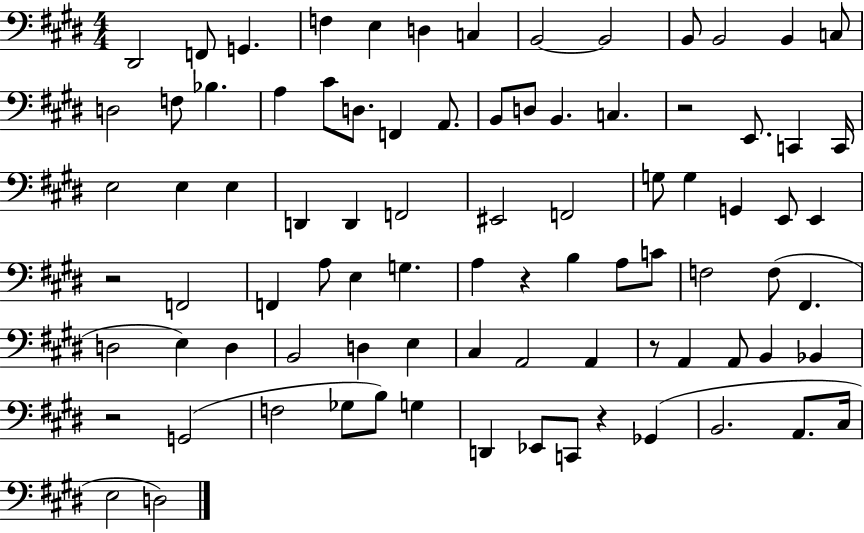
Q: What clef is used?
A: bass